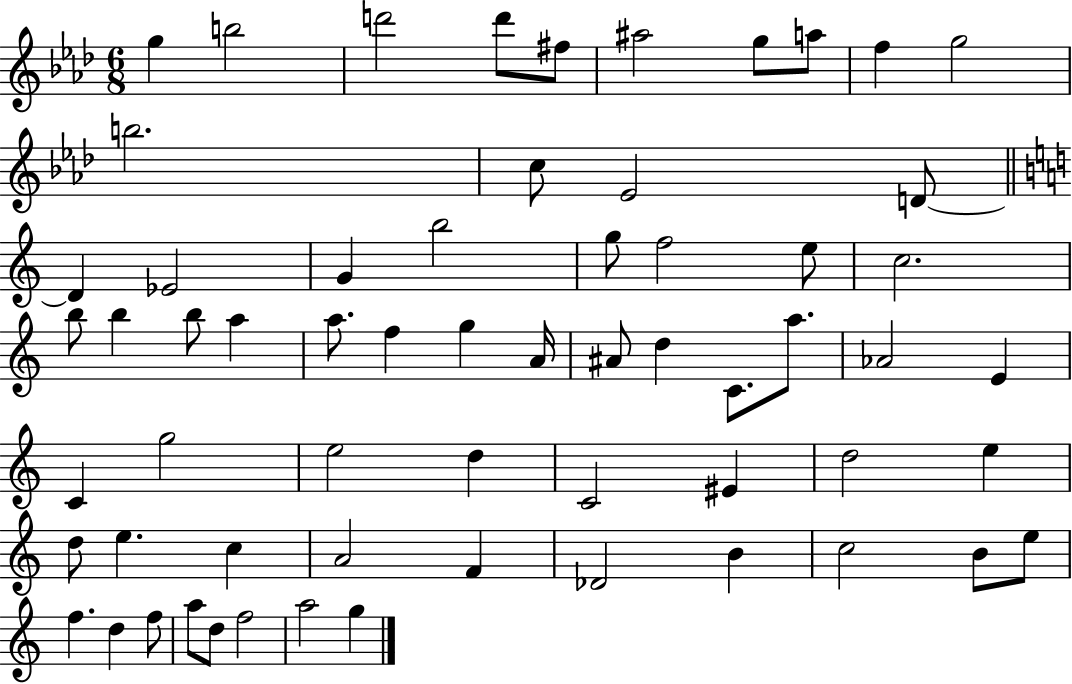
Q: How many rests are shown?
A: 0